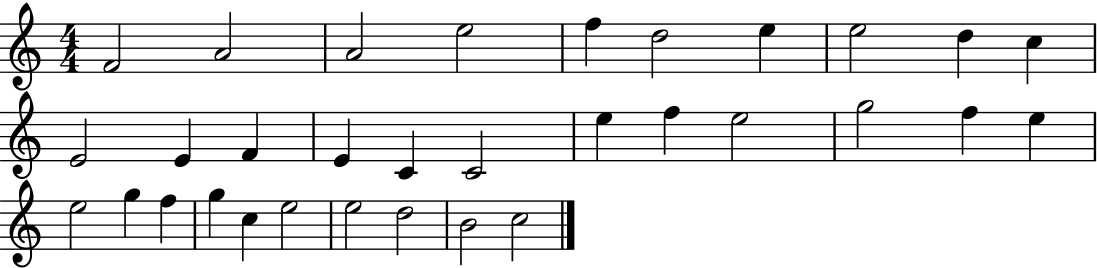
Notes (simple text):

F4/h A4/h A4/h E5/h F5/q D5/h E5/q E5/h D5/q C5/q E4/h E4/q F4/q E4/q C4/q C4/h E5/q F5/q E5/h G5/h F5/q E5/q E5/h G5/q F5/q G5/q C5/q E5/h E5/h D5/h B4/h C5/h